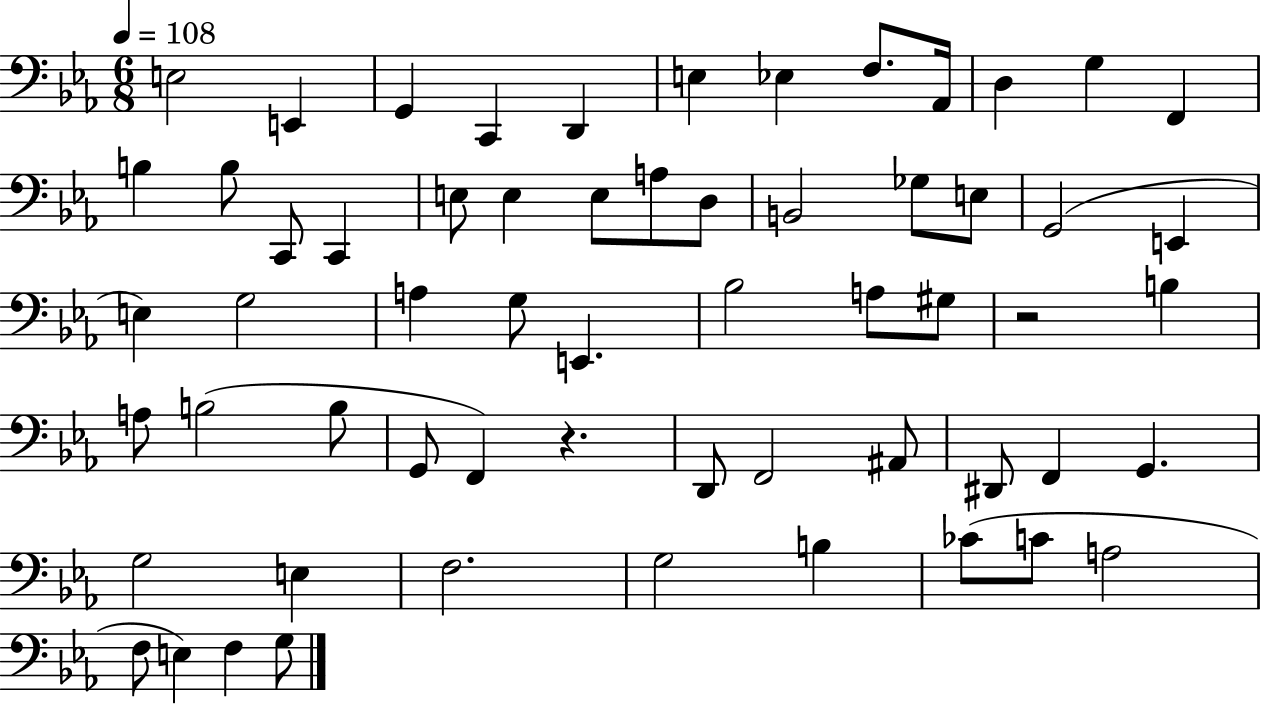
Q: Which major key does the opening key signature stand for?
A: Eb major